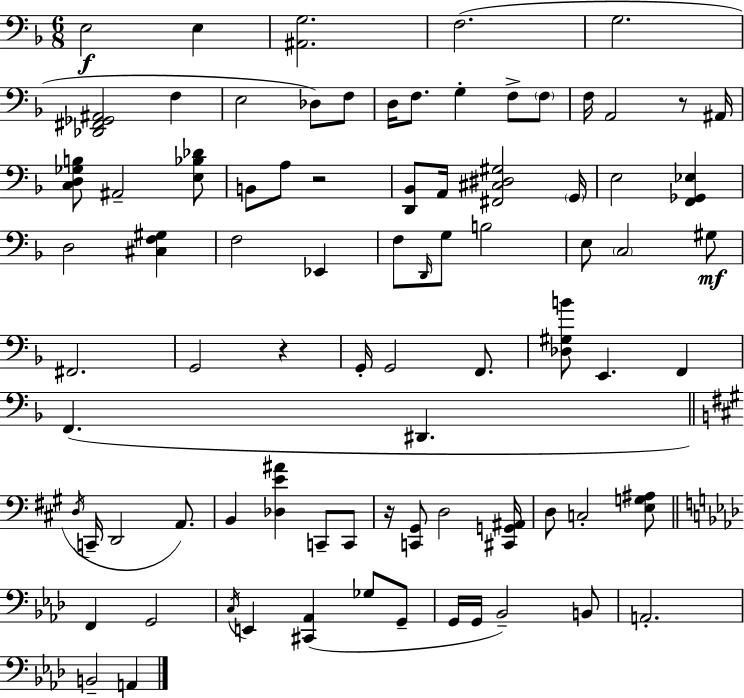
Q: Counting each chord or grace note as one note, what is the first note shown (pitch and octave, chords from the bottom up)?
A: E3